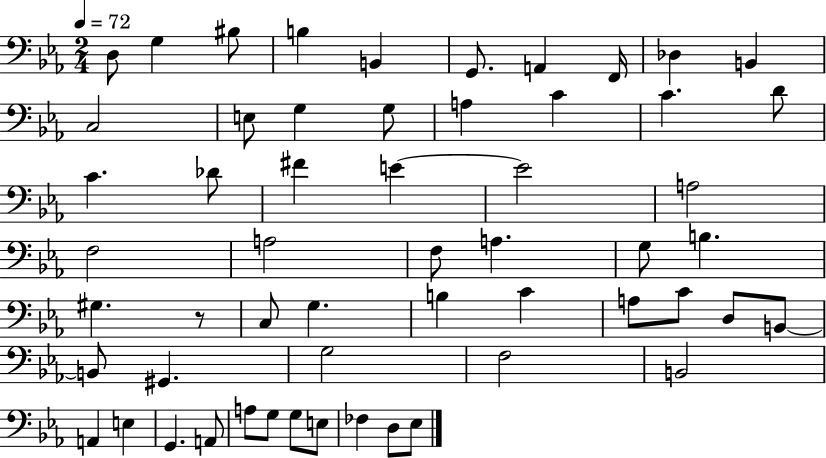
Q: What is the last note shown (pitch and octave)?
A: Eb3